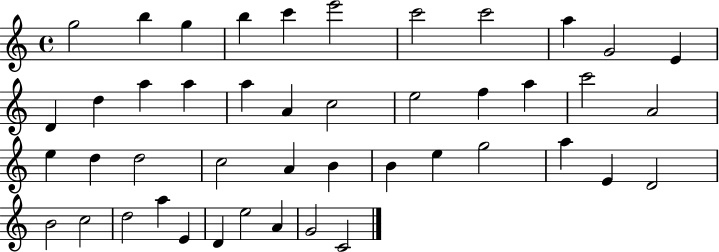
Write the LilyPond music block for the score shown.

{
  \clef treble
  \time 4/4
  \defaultTimeSignature
  \key c \major
  g''2 b''4 g''4 | b''4 c'''4 e'''2 | c'''2 c'''2 | a''4 g'2 e'4 | \break d'4 d''4 a''4 a''4 | a''4 a'4 c''2 | e''2 f''4 a''4 | c'''2 a'2 | \break e''4 d''4 d''2 | c''2 a'4 b'4 | b'4 e''4 g''2 | a''4 e'4 d'2 | \break b'2 c''2 | d''2 a''4 e'4 | d'4 e''2 a'4 | g'2 c'2 | \break \bar "|."
}